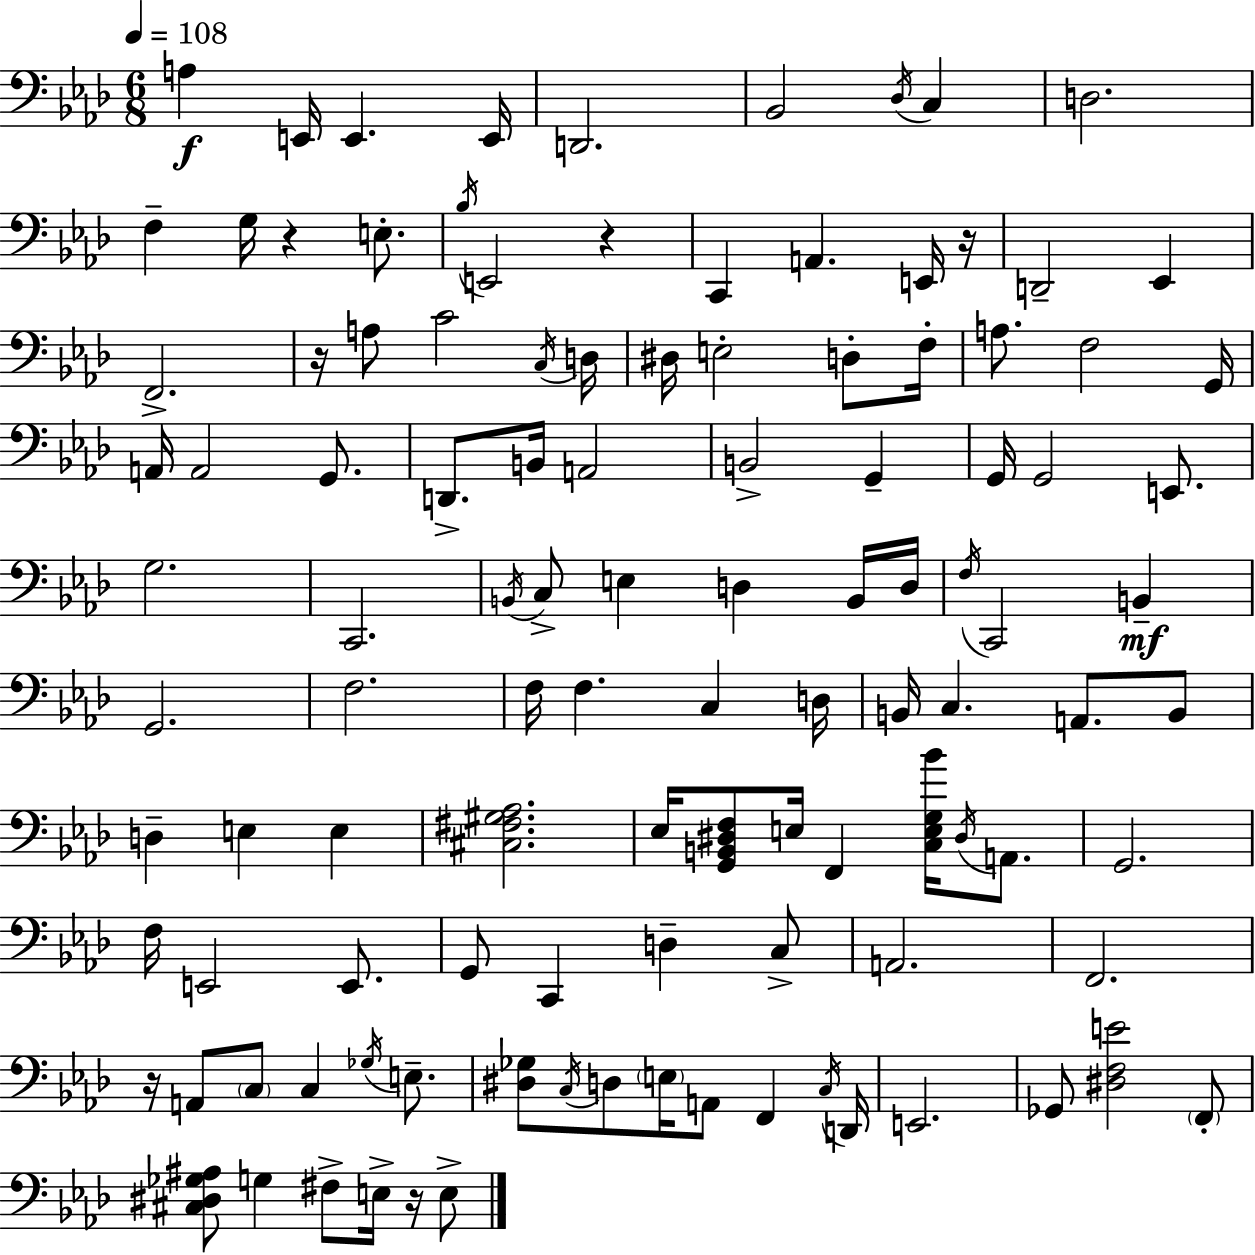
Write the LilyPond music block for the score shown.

{
  \clef bass
  \numericTimeSignature
  \time 6/8
  \key aes \major
  \tempo 4 = 108
  a4\f e,16 e,4. e,16 | d,2. | bes,2 \acciaccatura { des16 } c4 | d2. | \break f4-- g16 r4 e8.-. | \acciaccatura { bes16 } e,2 r4 | c,4 a,4. e,16 r16 | d,2-- ees,4 | \break f,2.-> | r16 a8 c'2 \acciaccatura { c16 } d16 | dis16 e2-. d8-. f16-. | a8. f2 g,16 | \break a,16 a,2 g,8. | d,8.-> b,16 a,2 | b,2-> g,4-- | g,16 g,2 e,8. | \break g2. | c,2. | \acciaccatura { b,16 } c8-> e4 d4 b,16 d16 | \acciaccatura { f16 } c,2 b,4--\mf | \break g,2. | f2. | f16 f4. c4 d16 | b,16 c4. a,8. b,8 | \break d4-- e4 e4 | <cis fis gis aes>2. | ees16 <g, b, dis f>8 e16 f,4 <c e g bes'>16 \acciaccatura { dis16 } a,8. | g,2. | \break f16 e,2 e,8. | g,8 c,4 d4-- c8-> | a,2. | f,2. | \break r16 a,8 \parenthesize c8 c4 \acciaccatura { ges16 } e8.-- | <dis ges>8 \acciaccatura { c16 } d8 \parenthesize e16 a,8 f,4 \acciaccatura { c16 } d,16 | e,2. | ges,8 <dis f e'>2 \parenthesize f,8-. | \break <cis dis ges ais>8 g4 fis8-> e16-> r16 e8-> | \bar "|."
}